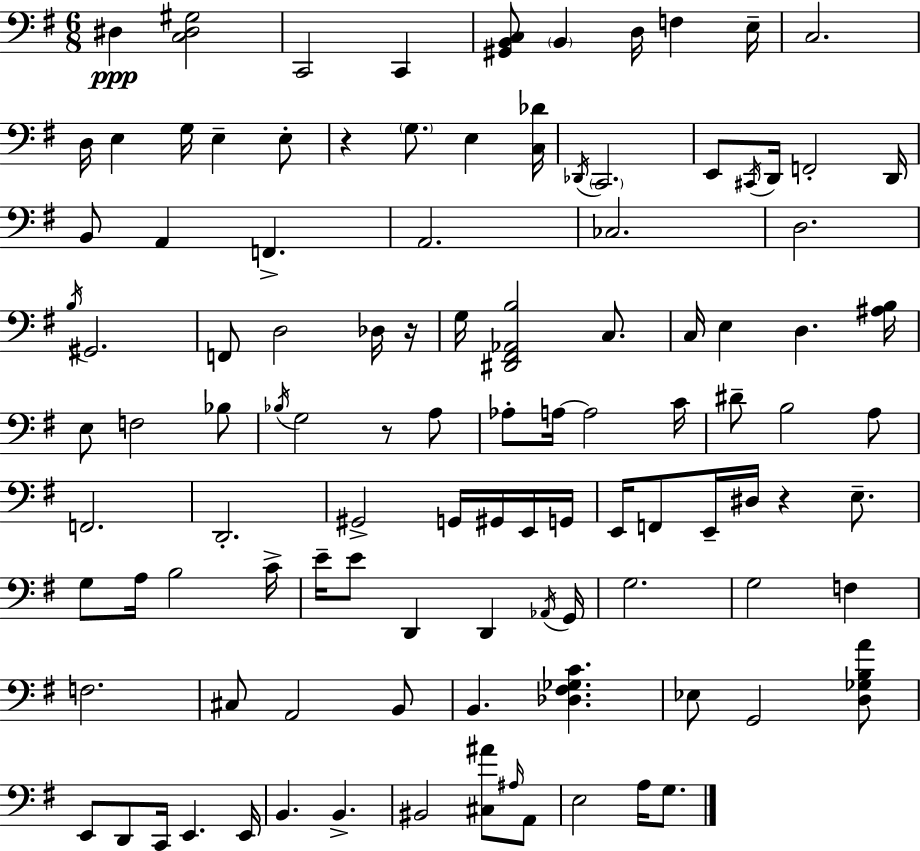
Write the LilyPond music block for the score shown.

{
  \clef bass
  \numericTimeSignature
  \time 6/8
  \key g \major
  dis4\ppp <c dis gis>2 | c,2 c,4 | <gis, b, c>8 \parenthesize b,4 d16 f4 e16-- | c2. | \break d16 e4 g16 e4-- e8-. | r4 \parenthesize g8. e4 <c des'>16 | \acciaccatura { des,16 } \parenthesize c,2. | e,8 \acciaccatura { cis,16 } d,16 f,2-. d,16 | \break b,8 a,4 f,4.-> | a,2. | ces2. | d2. | \break \acciaccatura { b16 } gis,2. | f,8 d2 des16 r16 | g16 <dis, fis, aes, b>2 c8. | c16 e4 d4. <ais b>16 | \break e8 f2 bes8 | \acciaccatura { bes16 } g2 r8 a8 | aes8-. a16~ a2 c'16 | dis'8-- b2 a8 | \break f,2. | d,2.-. | gis,2-> g,16 gis,16 e,16 g,16 | e,16 f,8 e,16-- dis16 r4 e8.-- | \break g8 a16 b2 c'16-> | e'16-- e'8 d,4 d,4 \acciaccatura { aes,16 } g,16 | g2. | g2 f4 | \break f2. | cis8 a,2 b,8 | b,4. <des fis ges c'>4. | ees8 g,2 <d ges b a'>8 | \break e,8 d,8 c,16 e,4. e,16 | b,4. b,4.-> | bis,2 <cis ais'>8 \grace { ais16 } a,8 | e2 a16 g8. | \break \bar "|."
}